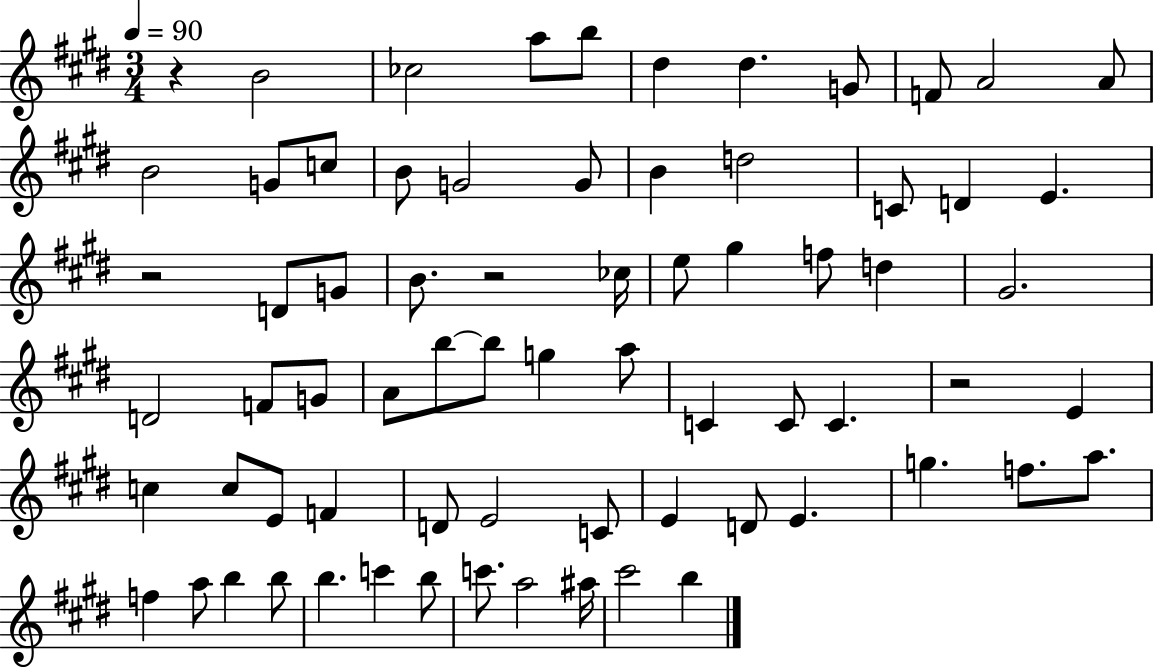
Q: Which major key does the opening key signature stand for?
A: E major